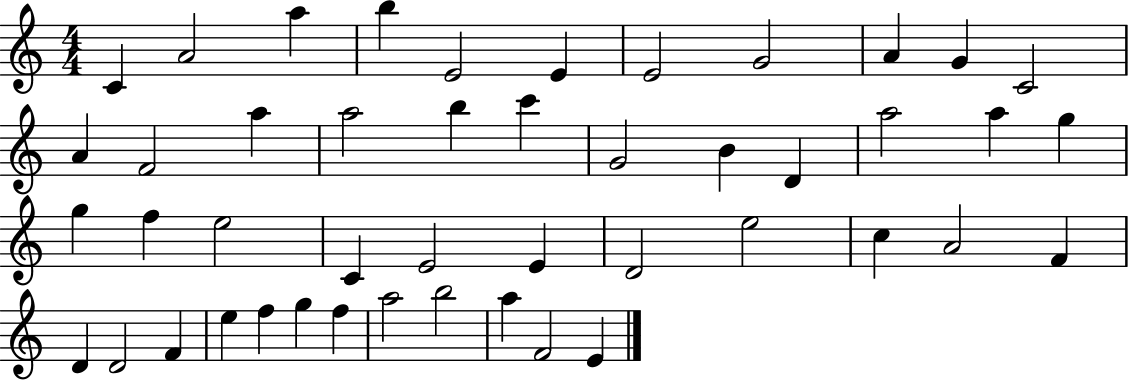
X:1
T:
M:4/4
L:1/8
K:C
C2 A4 a2 | b2 E4 E2 | E4 G4 | A2 G2 C4 |
A2 F4 a2 | a4 b2 c'2 | G4 B2 D2 | a4 a2 g2 |
g2 f2 e4 | C2 E4 E2 | D4 e4 | c2 A4 F2 |
D2 D4 F2 | e2 f2 g2 f2 | a4 b4 | a2 F4 E2 |]